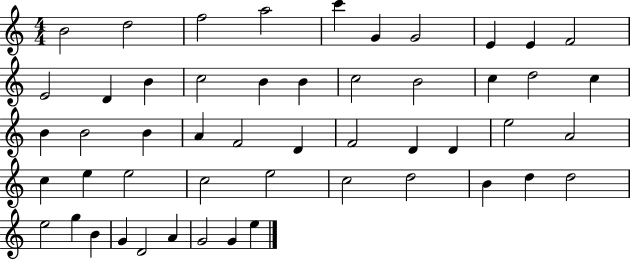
B4/h D5/h F5/h A5/h C6/q G4/q G4/h E4/q E4/q F4/h E4/h D4/q B4/q C5/h B4/q B4/q C5/h B4/h C5/q D5/h C5/q B4/q B4/h B4/q A4/q F4/h D4/q F4/h D4/q D4/q E5/h A4/h C5/q E5/q E5/h C5/h E5/h C5/h D5/h B4/q D5/q D5/h E5/h G5/q B4/q G4/q D4/h A4/q G4/h G4/q E5/q